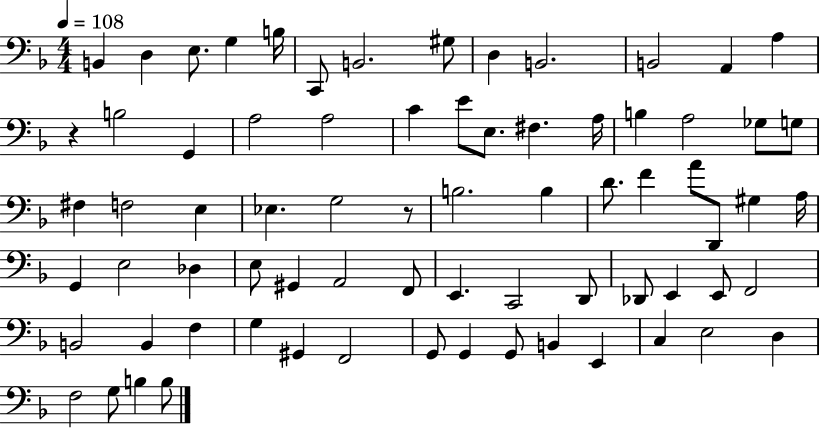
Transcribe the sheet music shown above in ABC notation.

X:1
T:
M:4/4
L:1/8
Q:1/4=108
K:F clef=bass
=B,,2 D,2 E,3/2 G,2 =B,/2 | C,, =B,,6 ^G, | D,2 =B,,6 | =B,,4 A,,2 A,2 |
z2 =B,4 G,,2 | A,4 A,4 | C2 E E,3/2 ^F,3 A,/2 | =B,2 A,4 _G, =G, |
^F,2 =F,4 E,2 | _E,3 G,4 z | =B,6 =B,2 | D3/2 F2 A D,, ^G,2 A,/2 |
G,,2 E,4 _D,2 | E, ^G,,2 A,,4 F,, | E,,3 C,,4 D,, | _D,, E,,2 E,, F,,4 |
=B,,4 =B,,2 F,2 | G,2 ^G,,2 F,,4 | G,, G,,2 G,, =B,,2 E,,2 | C,2 E,4 D,2 |
F,4 G, =B,2 =B, |]